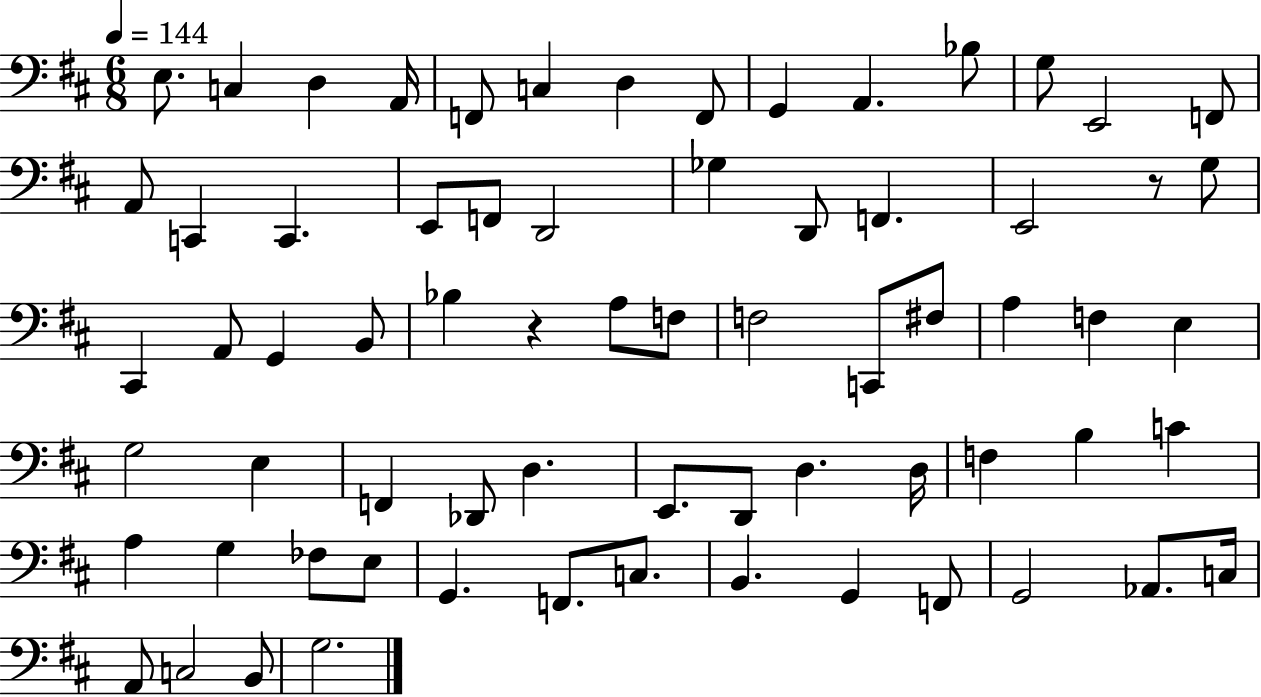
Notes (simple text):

E3/e. C3/q D3/q A2/s F2/e C3/q D3/q F2/e G2/q A2/q. Bb3/e G3/e E2/h F2/e A2/e C2/q C2/q. E2/e F2/e D2/h Gb3/q D2/e F2/q. E2/h R/e G3/e C#2/q A2/e G2/q B2/e Bb3/q R/q A3/e F3/e F3/h C2/e F#3/e A3/q F3/q E3/q G3/h E3/q F2/q Db2/e D3/q. E2/e. D2/e D3/q. D3/s F3/q B3/q C4/q A3/q G3/q Fb3/e E3/e G2/q. F2/e. C3/e. B2/q. G2/q F2/e G2/h Ab2/e. C3/s A2/e C3/h B2/e G3/h.